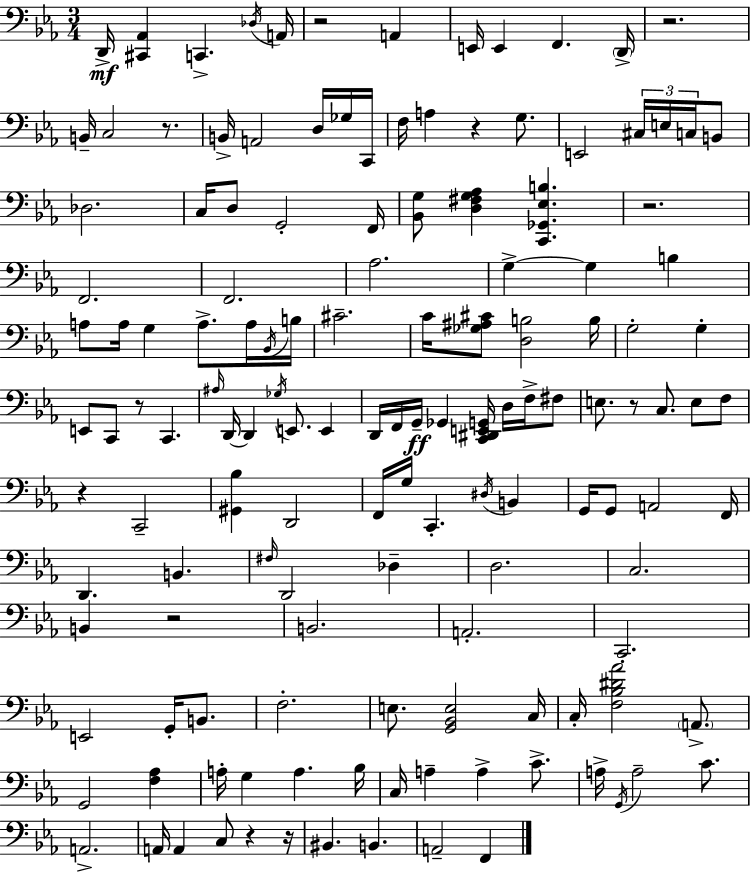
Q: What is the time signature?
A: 3/4